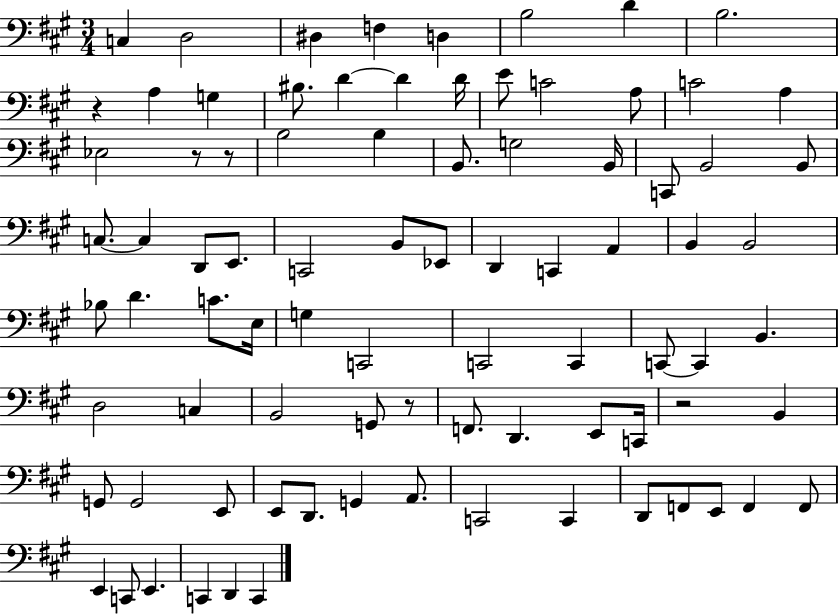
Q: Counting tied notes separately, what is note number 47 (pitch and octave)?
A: C2